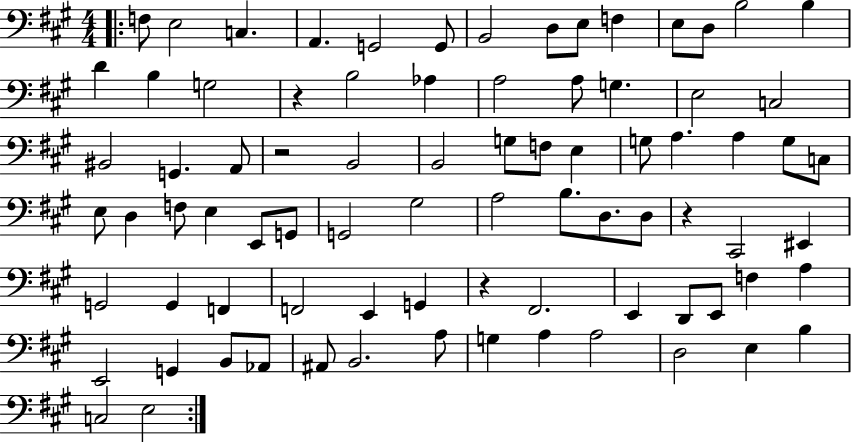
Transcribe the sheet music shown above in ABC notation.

X:1
T:
M:4/4
L:1/8
K:A clef=bass
|: =F, E,4 =C,3 | A,,3 =G,,4 =G,, | B,,4 D, E, =F,2 | E, D, B,4 B,2 |
D2 B,2 =G,4 | z2 B,4 _A,2 | A,4 A, =G,3 | E,4 =C,4 |
^B,,4 =G,,3 A,, | z4 B,,4 | B,,4 =G, =F, E,2 | =G, A,3 A,2 =G, =C, |
E, D,2 =F, E,2 E,, =G,, | =G,,4 ^G,4 | A,4 B,3/2 D,3/2 D, | z2 C,,4 ^E,,2 |
=G,,4 =G,,2 =F,,2 | =F,,4 E,,2 =G,,2 | z2 F,,6 | E,,2 D,, E,, =F,2 A,2 |
E,,4 =G,,2 B,, _A,, | ^A,, B,,6 =A, | =G,2 A,2 A,4 | D,4 E,2 B,2 |
=C,4 E,4 :|